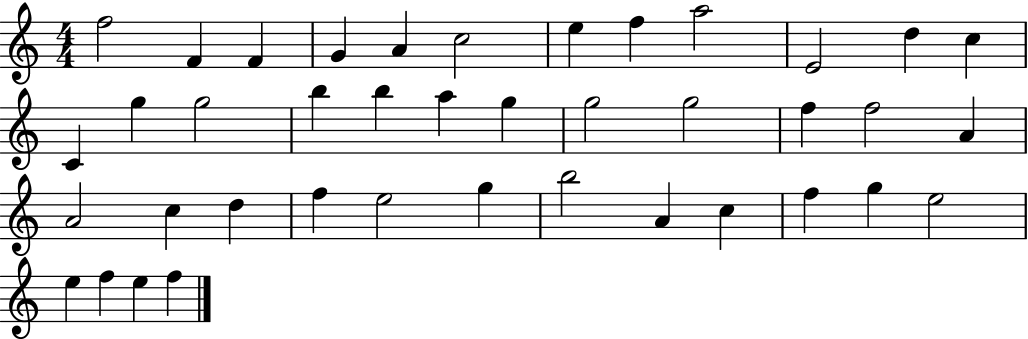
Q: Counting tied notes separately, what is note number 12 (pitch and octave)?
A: C5